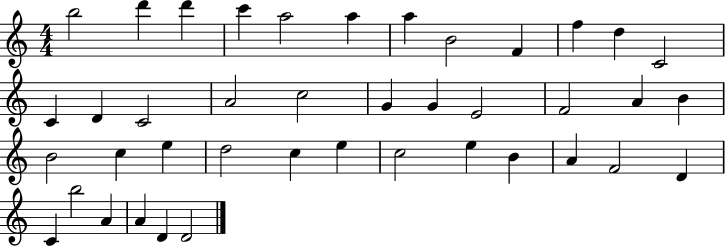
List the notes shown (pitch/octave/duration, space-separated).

B5/h D6/q D6/q C6/q A5/h A5/q A5/q B4/h F4/q F5/q D5/q C4/h C4/q D4/q C4/h A4/h C5/h G4/q G4/q E4/h F4/h A4/q B4/q B4/h C5/q E5/q D5/h C5/q E5/q C5/h E5/q B4/q A4/q F4/h D4/q C4/q B5/h A4/q A4/q D4/q D4/h